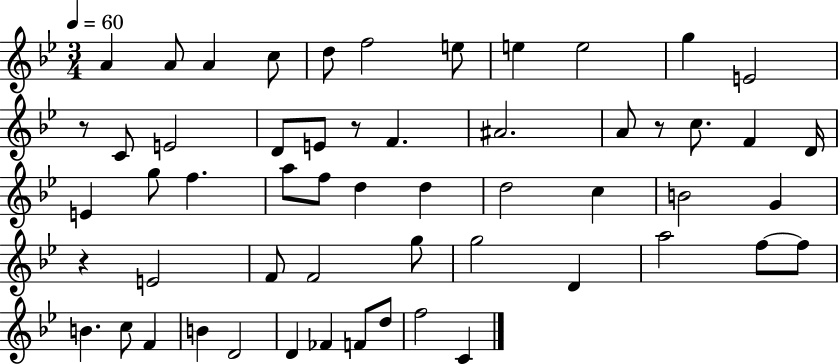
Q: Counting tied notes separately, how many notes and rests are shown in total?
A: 56